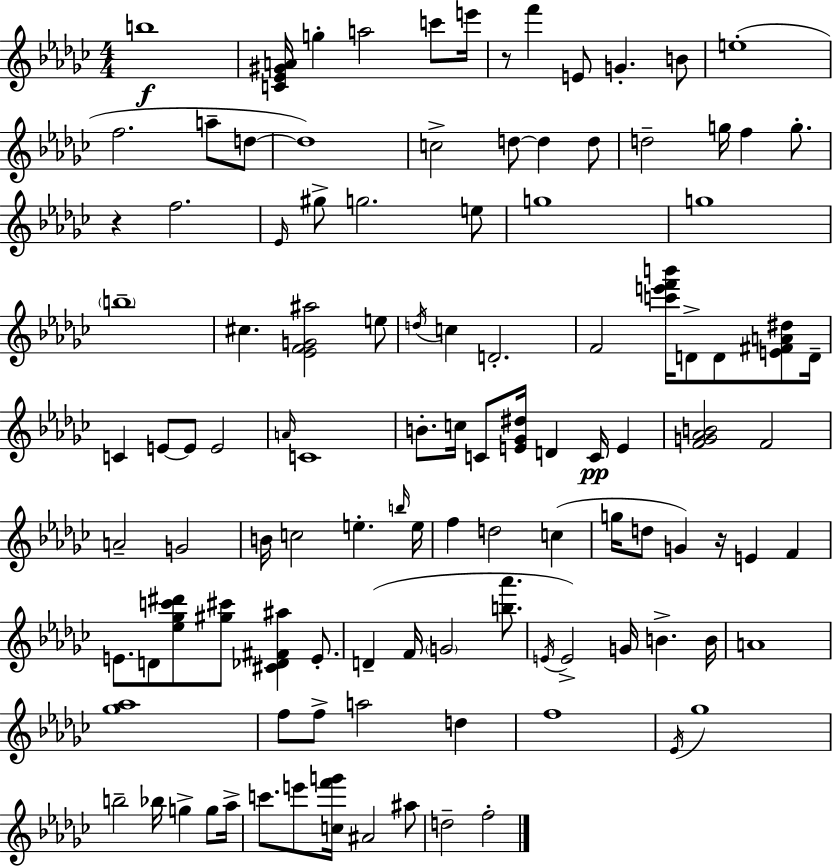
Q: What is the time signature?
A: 4/4